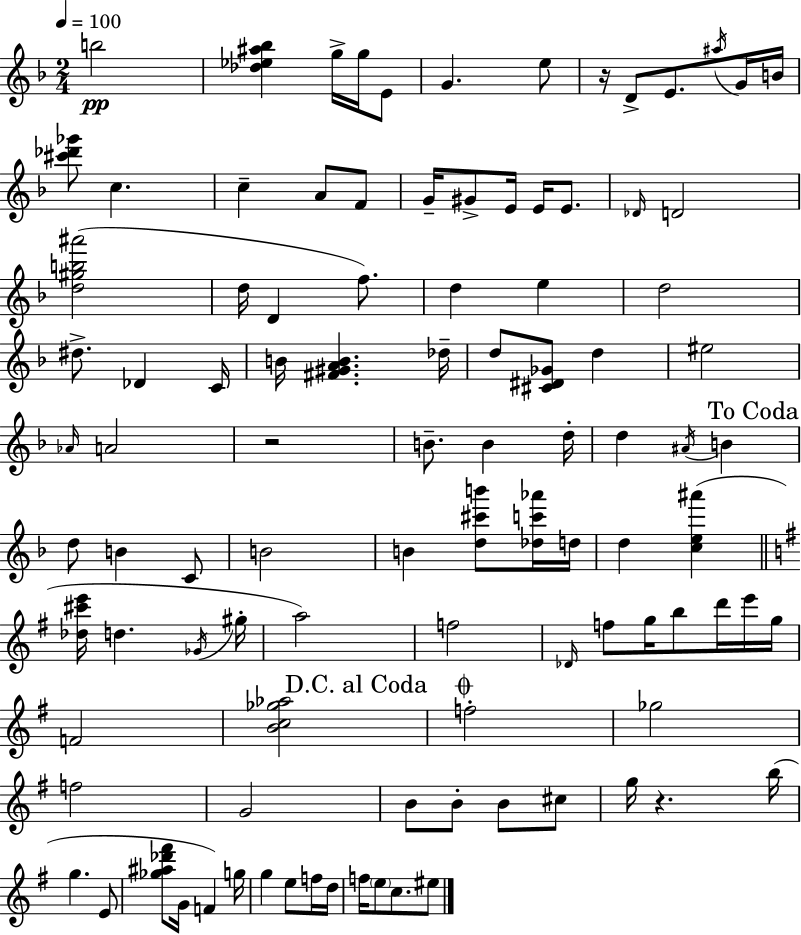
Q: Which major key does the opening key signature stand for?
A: F major